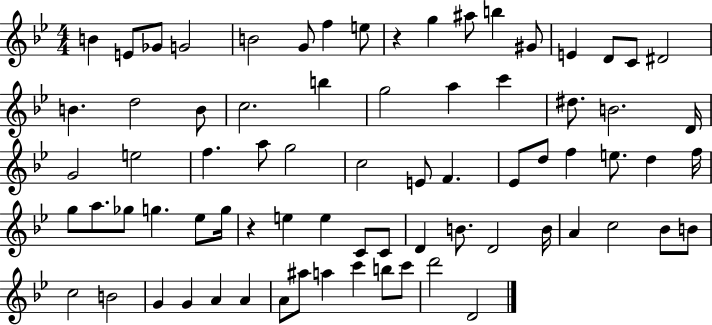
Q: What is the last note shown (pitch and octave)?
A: D4